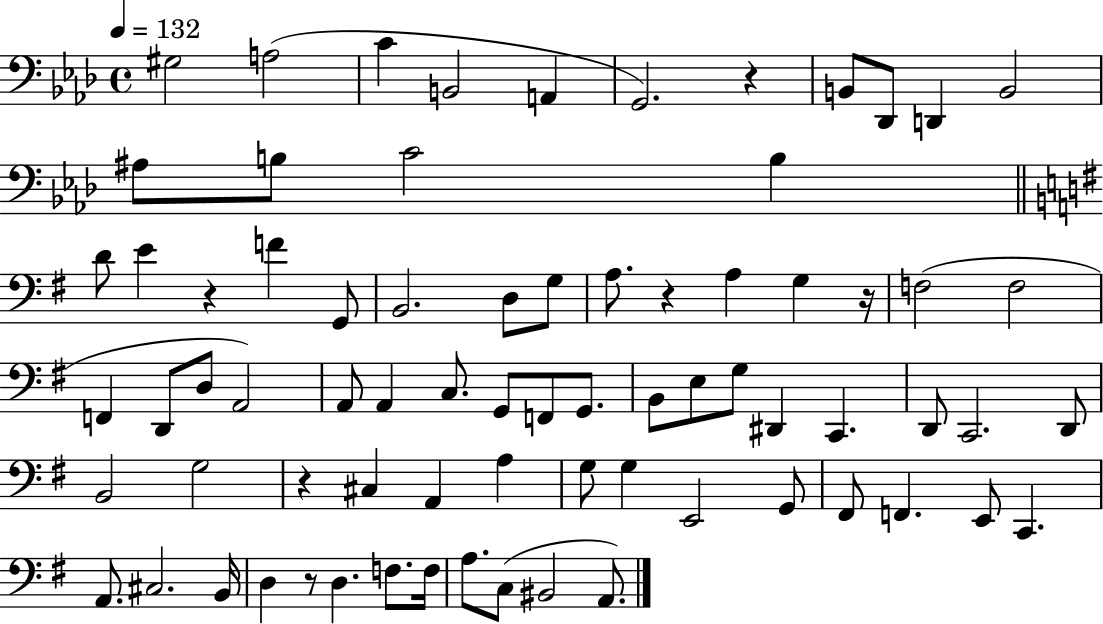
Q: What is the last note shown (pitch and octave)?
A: A2